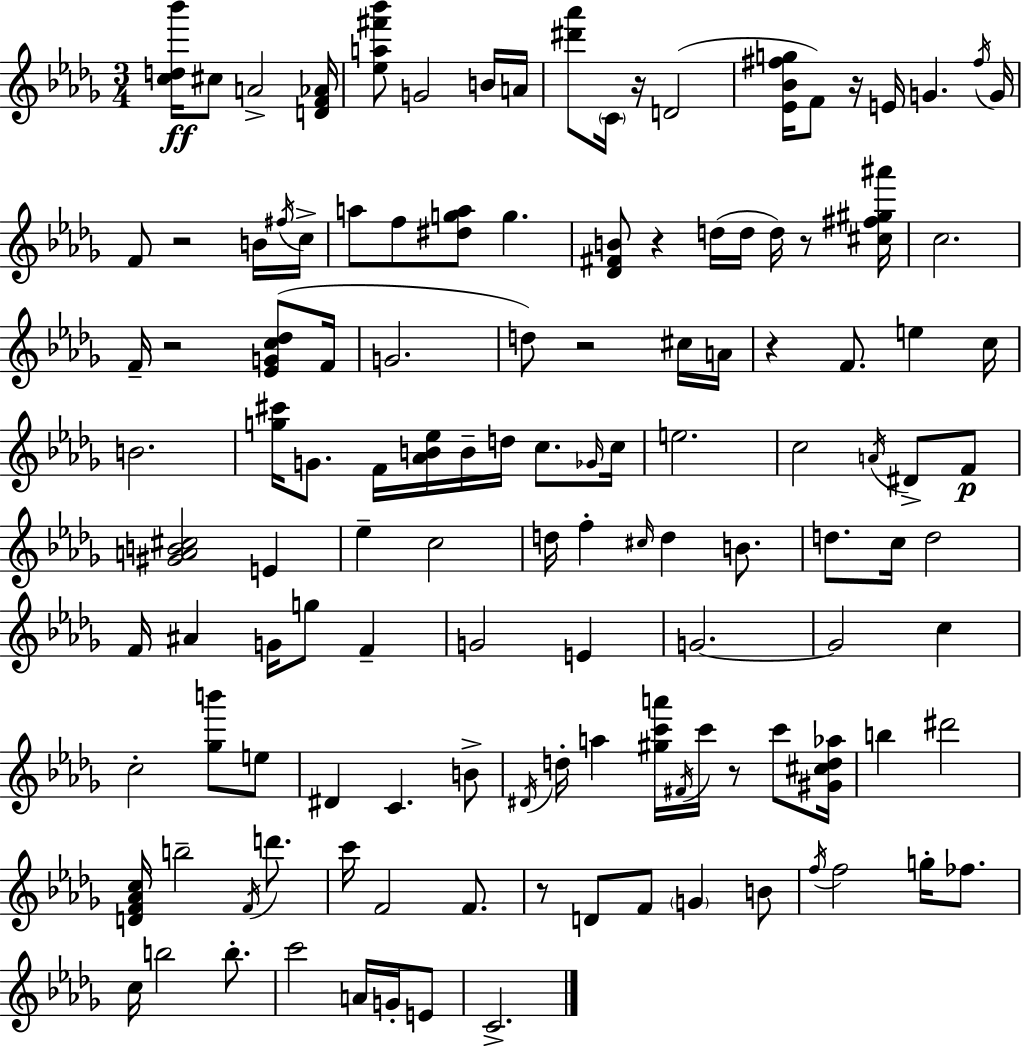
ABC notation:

X:1
T:
M:3/4
L:1/8
K:Bbm
!ff![c=db']/2 ^c !accent!=A4 [=DF_A]/2 | [e=a^f'b'] =G4 =B/2 =A/2 | [^d'a'] C/2 z/2 (=D4 | [EB^f=g]/2 =F) z/2 =E/2 =G3 {/^f/2} =G/2 |
F z4 =B/2 {/^f/2} !accent!c/2 | =a f [^d=g=a] =g3 | [D^F=B] z2 (=d/2 =d/2 =d/2) z [^c^f^g^a']/2 | c6 |
!tenuto!F/2 z4 ([E=Gcd] F/2 | =G6 | =d) z4 ^c/2 =A/2 | z2 F3/2 =e2 c/2 |
=B6 | [=g^c']/2 =G3/2 F/2 [A=Be]/2 !tenuto!=B/2 =d/2 =c3/2 {_G/2} =c/2 | =e6 | c4 {/=A/2} !accent!^D !p!F |
[^G=A=B^c]4 =E2 | !tenuto!e2 c4 | =d/2 .f2 {^c/2} =d2 =B3/2 | =d3/2 c/2 =d4 |
F/2 ^A2 =G/2 =g !tenuto!F2 | =G4 =E2 | =G6- | =G4 c2 |
.c4 [g=b'] =e | ^D2 C3 !accent!=B | {/^D/2} .=d/2 =a2 [^gc'=a']/2 {/^F/2} c'/2 z c' [^G^c=d_a]/2 | =b2 ^d'4 |
[=DFAc]/2 !tenuto!=b4 {/F/2} =d'3/2 | c'/2 F4 F3/2 | z =D F =G2 =B | {/f/2} f4 .=g/2 _f3/2 |
c/2 =b4 .=b3/2 | c'4 =A/2 .=G/2 =E | !accent!C6 |]